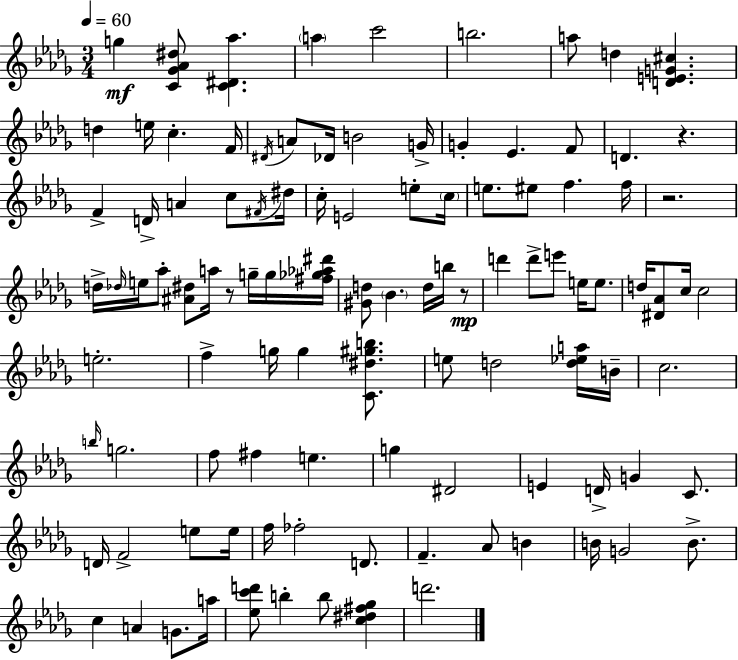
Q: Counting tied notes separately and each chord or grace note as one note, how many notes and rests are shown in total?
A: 105